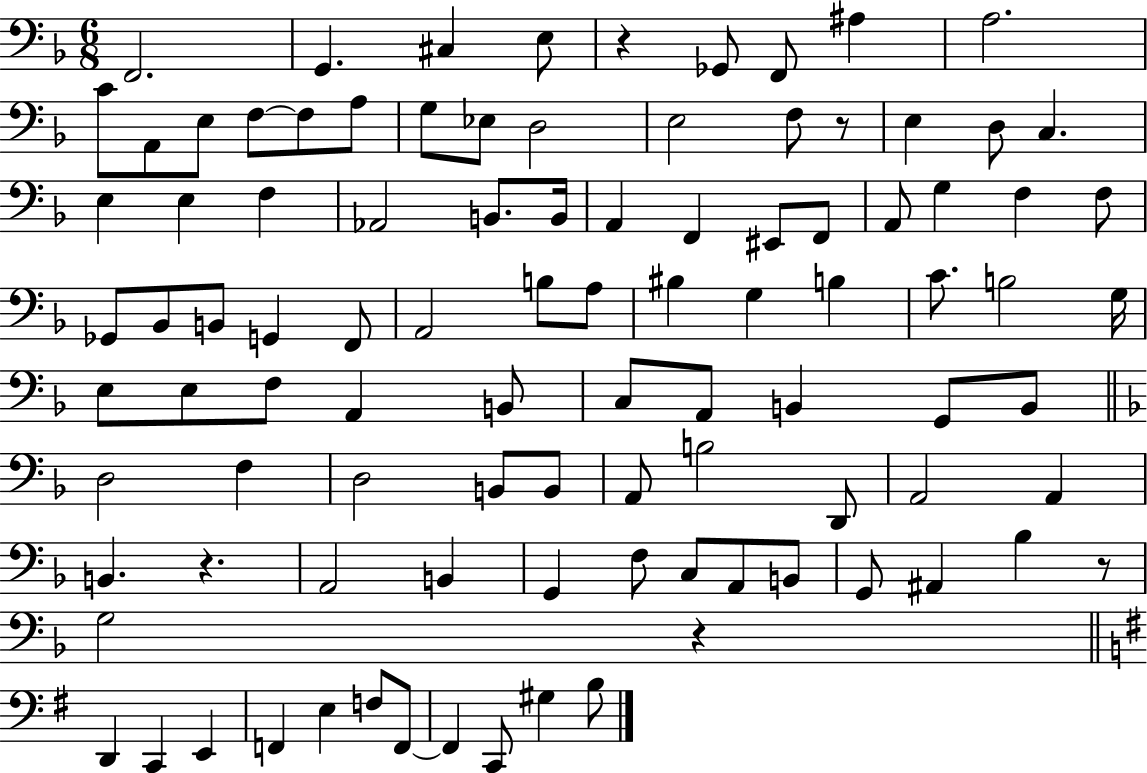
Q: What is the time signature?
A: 6/8